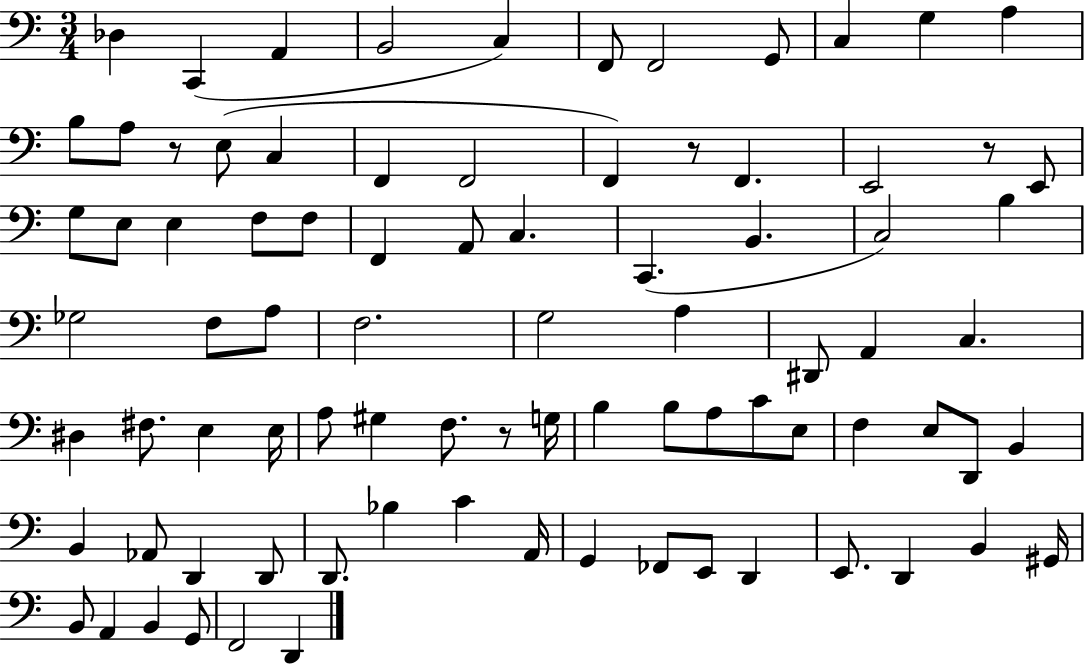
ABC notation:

X:1
T:
M:3/4
L:1/8
K:C clef=bass
_D,2 (C,,2 A,,2 | B,,4 C,2) | F,, F,,4 G,, | C,2 G,2 A,2 |
B, A, z (E, C,2 | F,,2 F,,4 | F,,2) z F,,3 | E,,4 z E,, |
G, E, E,2 F, F, | F,,2 A,, C,3 | (C,,3 B,,3 | C,4) B,2 |
_G,4 F, A, | F,6 | G,4 A,2 | ^D,, A,,2 C,3 |
^D,2 ^F,3/2 E,2 E,/2 | A, ^G,2 F,3/2 z =G,/2 | B,2 B, A, C E, | F,2 E, D,, B,,2 |
B,,2 _A,, D,,2 D,, | D,,3/2 _B,2 C2 A,,/2 | G,,2 _F,, E,, D,,2 | E,,3/2 D,,2 B,,2 ^G,,/2 |
B,, A,,2 B,,2 G,, | F,,4 D,,2 |]